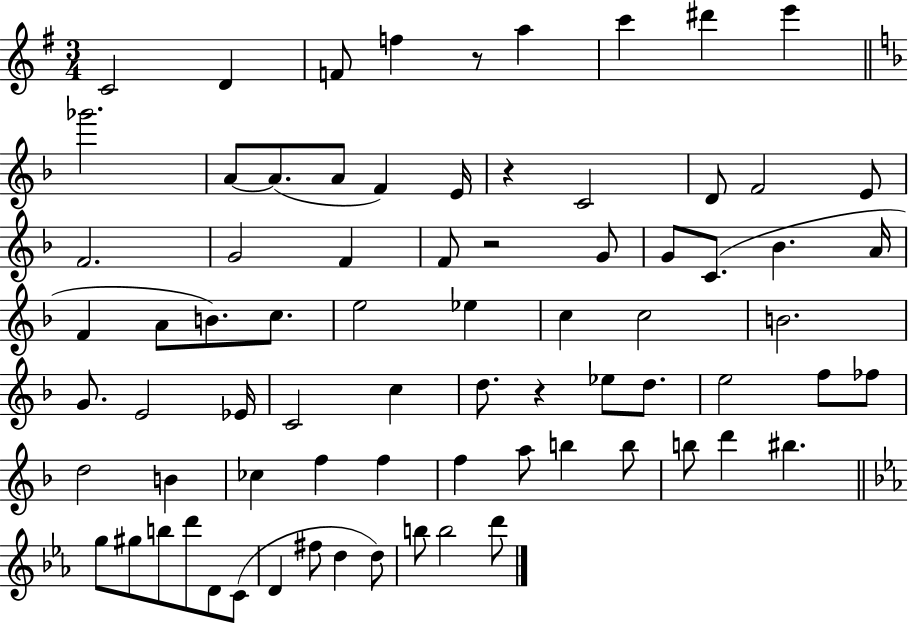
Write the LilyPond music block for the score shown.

{
  \clef treble
  \numericTimeSignature
  \time 3/4
  \key g \major
  c'2 d'4 | f'8 f''4 r8 a''4 | c'''4 dis'''4 e'''4 | \bar "||" \break \key d \minor ges'''2. | a'8~ a'8.( a'8 f'4) e'16 | r4 c'2 | d'8 f'2 e'8 | \break f'2. | g'2 f'4 | f'8 r2 g'8 | g'8 c'8.( bes'4. a'16 | \break f'4 a'8 b'8.) c''8. | e''2 ees''4 | c''4 c''2 | b'2. | \break g'8. e'2 ees'16 | c'2 c''4 | d''8. r4 ees''8 d''8. | e''2 f''8 fes''8 | \break d''2 b'4 | ces''4 f''4 f''4 | f''4 a''8 b''4 b''8 | b''8 d'''4 bis''4. | \break \bar "||" \break \key ees \major g''8 gis''8 b''8 d'''8 d'8 c'8( | d'4 fis''8 d''4 d''8) | b''8 b''2 d'''8 | \bar "|."
}